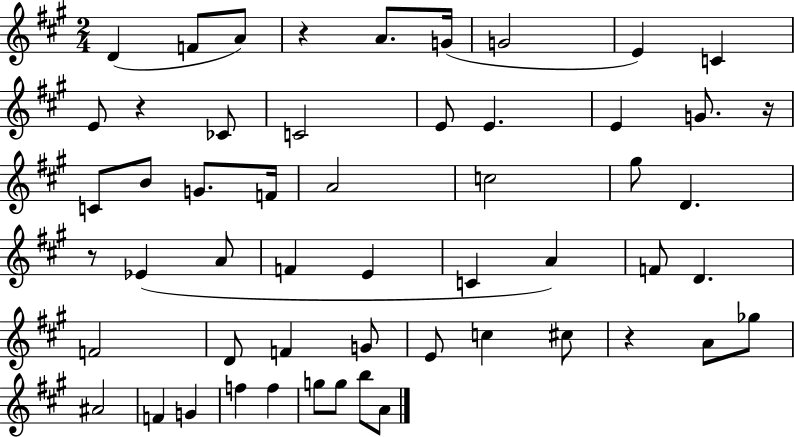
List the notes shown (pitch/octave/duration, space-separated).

D4/q F4/e A4/e R/q A4/e. G4/s G4/h E4/q C4/q E4/e R/q Cb4/e C4/h E4/e E4/q. E4/q G4/e. R/s C4/e B4/e G4/e. F4/s A4/h C5/h G#5/e D4/q. R/e Eb4/q A4/e F4/q E4/q C4/q A4/q F4/e D4/q. F4/h D4/e F4/q G4/e E4/e C5/q C#5/e R/q A4/e Gb5/e A#4/h F4/q G4/q F5/q F5/q G5/e G5/e B5/e A4/e